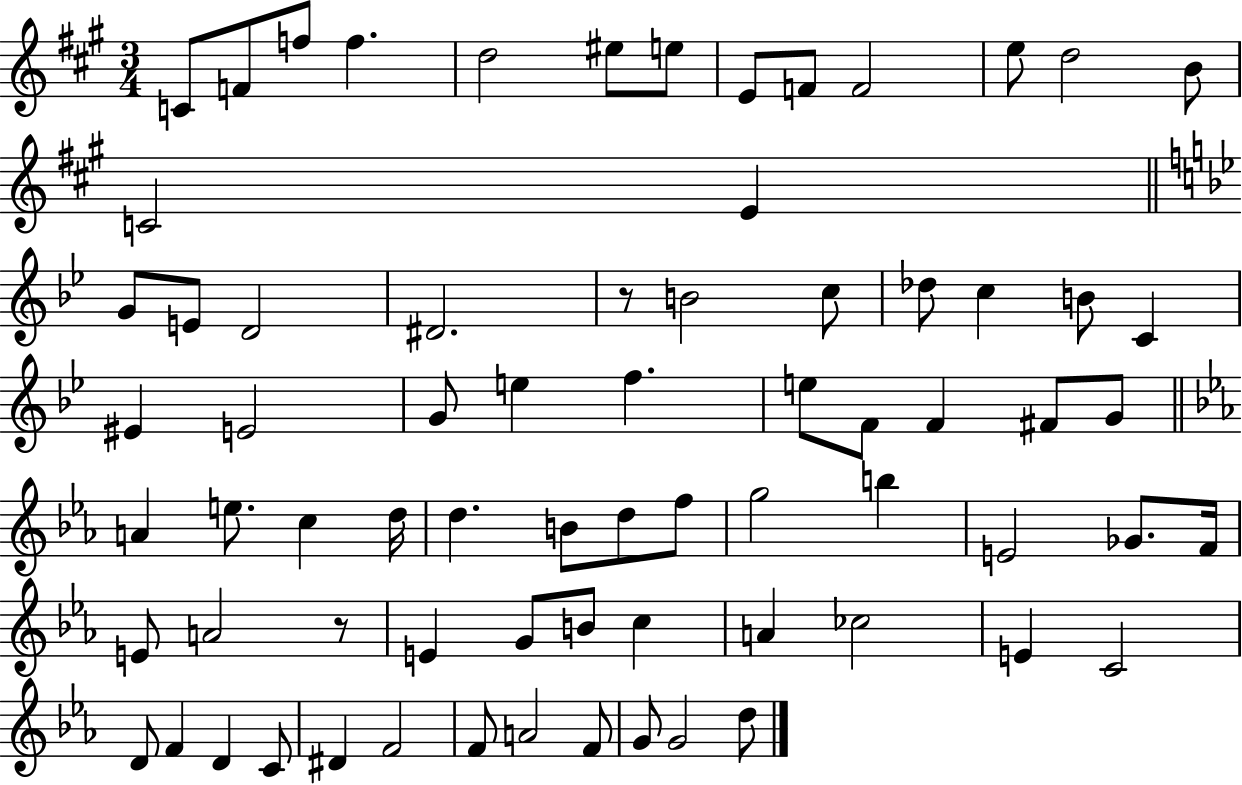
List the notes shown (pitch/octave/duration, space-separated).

C4/e F4/e F5/e F5/q. D5/h E#5/e E5/e E4/e F4/e F4/h E5/e D5/h B4/e C4/h E4/q G4/e E4/e D4/h D#4/h. R/e B4/h C5/e Db5/e C5/q B4/e C4/q E#4/q E4/h G4/e E5/q F5/q. E5/e F4/e F4/q F#4/e G4/e A4/q E5/e. C5/q D5/s D5/q. B4/e D5/e F5/e G5/h B5/q E4/h Gb4/e. F4/s E4/e A4/h R/e E4/q G4/e B4/e C5/q A4/q Cb5/h E4/q C4/h D4/e F4/q D4/q C4/e D#4/q F4/h F4/e A4/h F4/e G4/e G4/h D5/e